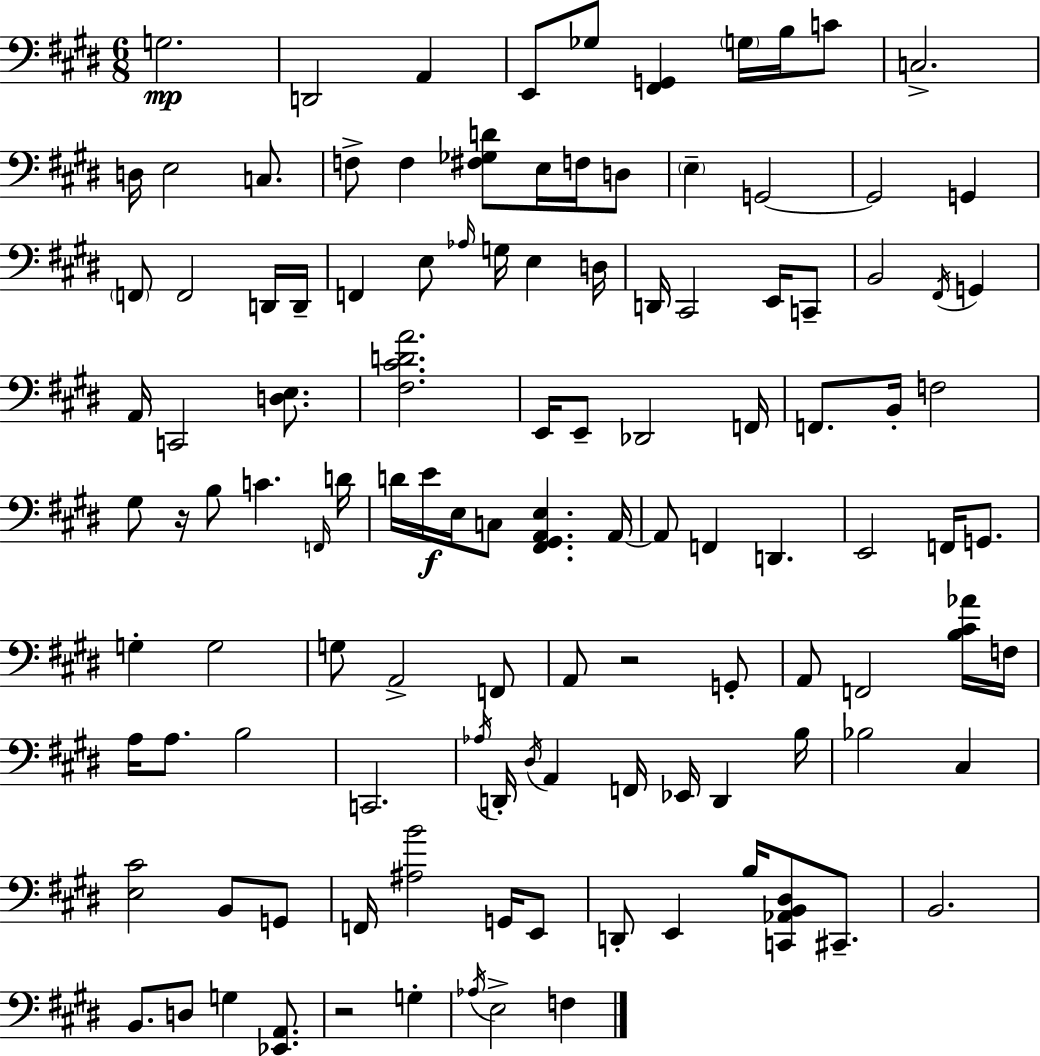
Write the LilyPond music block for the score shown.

{
  \clef bass
  \numericTimeSignature
  \time 6/8
  \key e \major
  g2.\mp | d,2 a,4 | e,8 ges8 <fis, g,>4 \parenthesize g16 b16 c'8 | c2.-> | \break d16 e2 c8. | f8-> f4 <fis ges d'>8 e16 f16 d8 | \parenthesize e4-- g,2~ | g,2 g,4 | \break \parenthesize f,8 f,2 d,16 d,16-- | f,4 e8 \grace { aes16 } g16 e4 d16 | d,16 cis,2 e,16 c,8-- | b,2 \acciaccatura { fis,16 } g,4 | \break a,16 c,2 <d e>8. | <fis cis' d' a'>2. | e,16 e,8-- des,2 f,16 | f,8. b,16-. f2 | \break gis8 r16 b8 c'4. \grace { f,16 } d'16 | d'16 e'16\f e16 c8 <fis, gis, a, e>4. a,16~ | a,8 f,4 d,4. | e,2 f,16 g,8. | \break g4-. g2 | g8 a,2-> f,8 | a,8 r2 g,8-. | a,8 f,2 <b cis' aes'>16 f16 | \break a16 a8. b2 | c,2. | \acciaccatura { aes16 } d,16-. \acciaccatura { dis16 } a,4 f,16 ees,16 d,4 b16 | bes2 cis4 | \break <e cis'>2 b,8 g,8 | f,16 <ais b'>2 g,16 e,8 | d,8-. e,4 b16 <c, aes, b, dis>8 cis,8.-- | b,2. | \break b,8. d8 g4 <ees, a,>8. | r2 g4-. | \acciaccatura { aes16 } e2-> f4 | \bar "|."
}